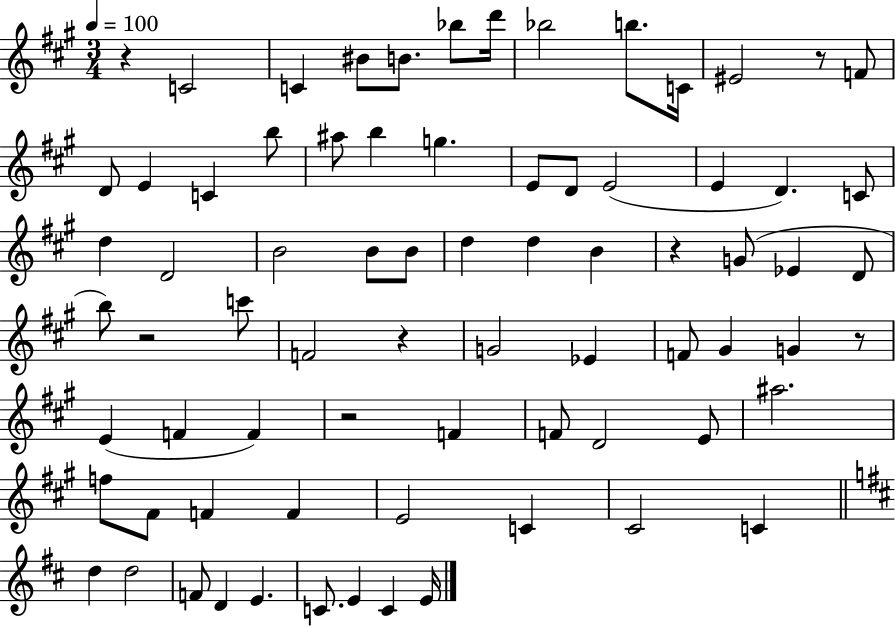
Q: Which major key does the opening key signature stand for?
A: A major